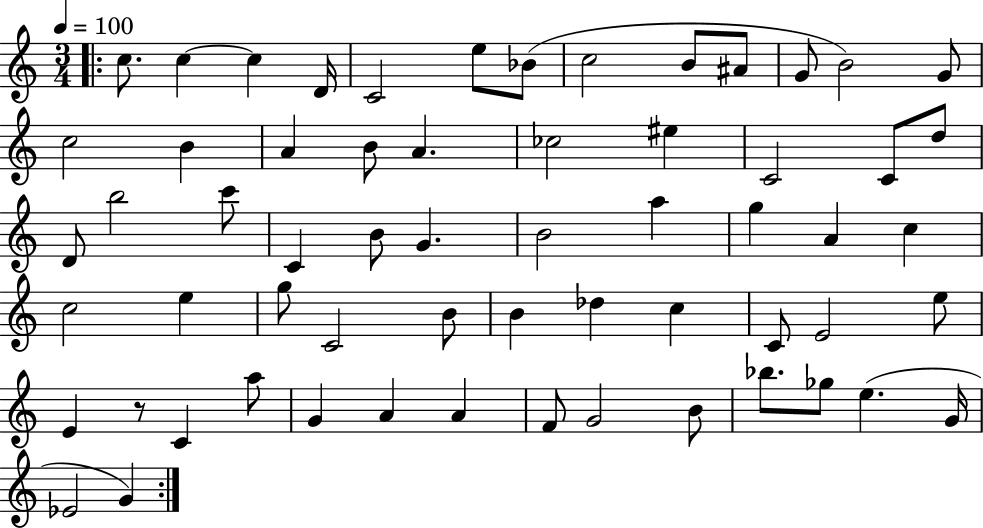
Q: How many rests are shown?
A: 1